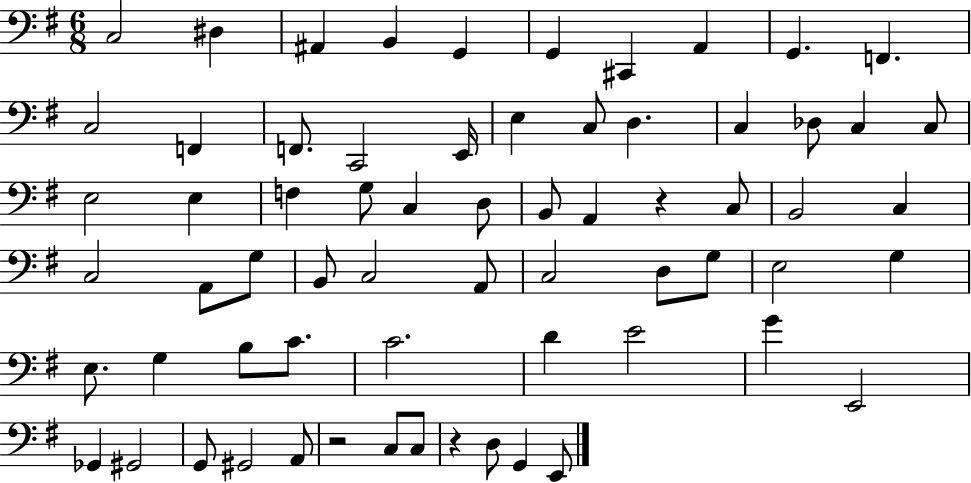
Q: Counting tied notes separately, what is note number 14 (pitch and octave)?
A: C2